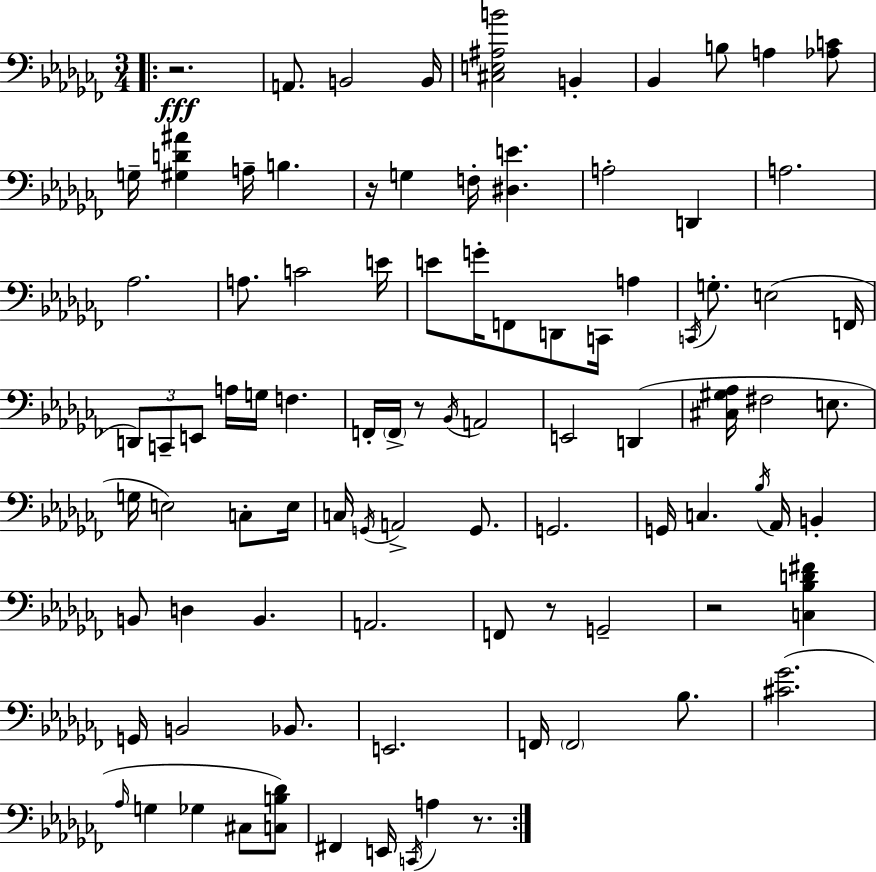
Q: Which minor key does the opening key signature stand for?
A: Ab minor